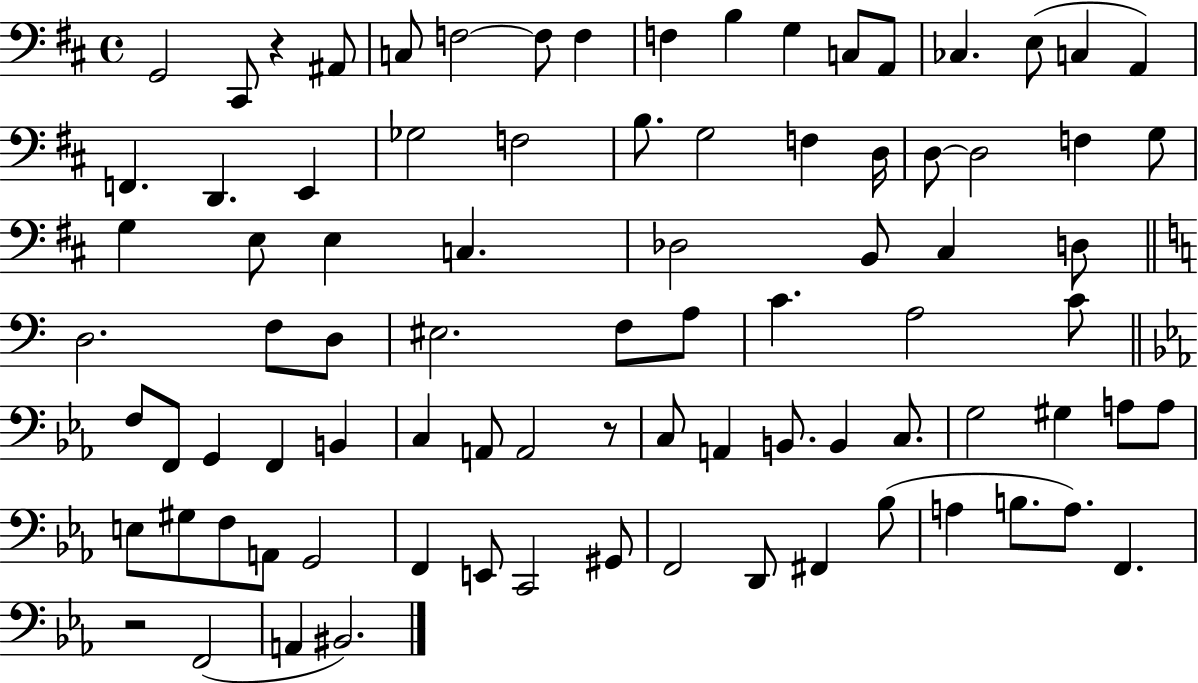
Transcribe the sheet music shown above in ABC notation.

X:1
T:
M:C
L:1/8
K:D clef=bass
G,,4 C,, z2 ^A,, | =C, =F,4- =F, =F,2 | =F,2 B,2 G,2 =C, A,, | _C,3 (E, =C,2 A,,2) |
=F,,3 D,,3 E,,2 | _G,4 =F,4 | B,3/2 G,4 =F,2 D,/2 | D,- D,4 =F,2 G, |
G,2 E, E,2 =C,3 | _D,4 B,, C,2 =D, ||
K:C clef=bass
D,6 F, D, | ^E,6 F, A, | C3 A,4 C ||
K:Eb clef=bass
F, F,, G,,2 F,,2 =B,,2 | C,2 =A,, =A,,4 z | C, =A,,2 =B,,3/2 =B,,2 C,3/2 | G,4 ^G,2 =A, =A, |
=E, ^G, F, =A,, =G,,4 | F,,2 =E,, C,,4 ^G,, | F,,4 D,, ^F,,2 (B, | =A,2 =B,3/2 =A,3/2) F,,3 |
z4 (F,,4 | =A,,2 ^B,,6) |]